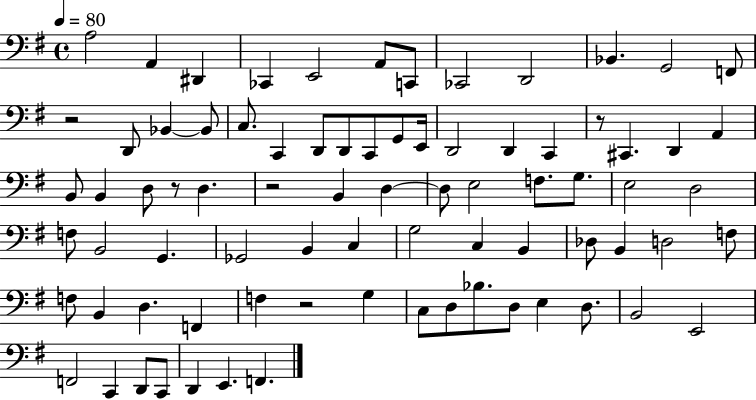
{
  \clef bass
  \time 4/4
  \defaultTimeSignature
  \key g \major
  \tempo 4 = 80
  a2 a,4 dis,4 | ces,4 e,2 a,8 c,8 | ces,2 d,2 | bes,4. g,2 f,8 | \break r2 d,8 bes,4~ bes,8 | c8. c,4 d,8 d,8 c,8 g,8 e,16 | d,2 d,4 c,4 | r8 cis,4. d,4 a,4 | \break b,8 b,4 d8 r8 d4. | r2 b,4 d4~ | d8 e2 f8. g8. | e2 d2 | \break f8 b,2 g,4. | ges,2 b,4 c4 | g2 c4 b,4 | des8 b,4 d2 f8 | \break f8 b,4 d4. f,4 | f4 r2 g4 | c8 d8 bes8. d8 e4 d8. | b,2 e,2 | \break f,2 c,4 d,8 c,8 | d,4 e,4. f,4. | \bar "|."
}